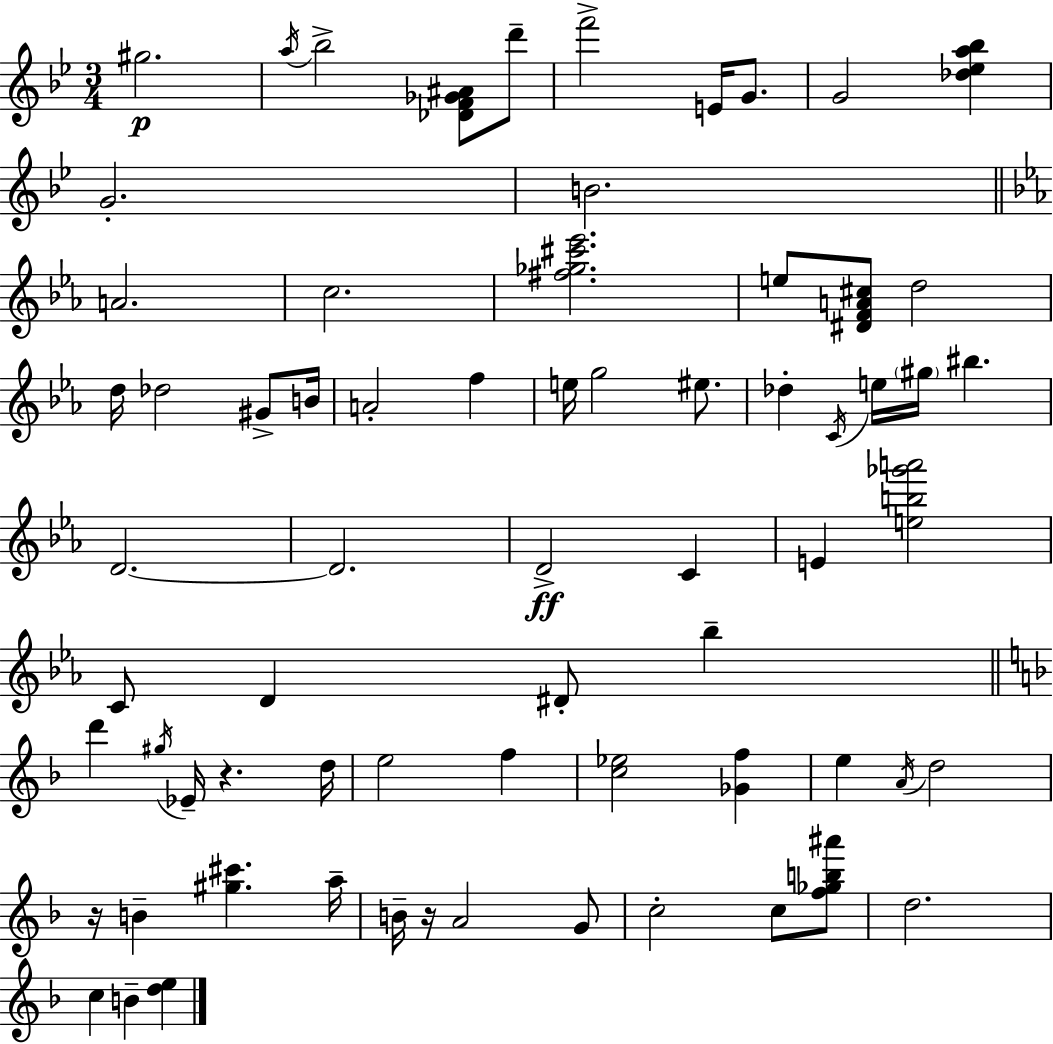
{
  \clef treble
  \numericTimeSignature
  \time 3/4
  \key bes \major
  gis''2.\p | \acciaccatura { a''16 } bes''2-> <des' f' ges' ais'>8 d'''8-- | f'''2-> e'16 g'8. | g'2 <des'' ees'' a'' bes''>4 | \break g'2.-. | b'2. | \bar "||" \break \key ees \major a'2. | c''2. | <fis'' ges'' cis''' ees'''>2. | e''8 <dis' f' a' cis''>8 d''2 | \break d''16 des''2 gis'8-> b'16 | a'2-. f''4 | e''16 g''2 eis''8. | des''4-. \acciaccatura { c'16 } e''16 \parenthesize gis''16 bis''4. | \break d'2.~ | d'2. | d'2->\ff c'4 | e'4 <e'' b'' ges''' a'''>2 | \break c'8 d'4 dis'8-. bes''4-- | \bar "||" \break \key f \major d'''4 \acciaccatura { gis''16 } ees'16-- r4. d''16 | e''2 f''4 | <c'' ees''>2 <ges' f''>4 | e''4 \acciaccatura { a'16 } d''2 | \break r16 b'4-- <gis'' cis'''>4. a''16-- | b'16-- r16 a'2 g'8 | c''2-. c''8 <f'' ges'' b'' ais'''>8 | d''2. | \break c''4 b'4-- <d'' e''>4 | \bar "|."
}